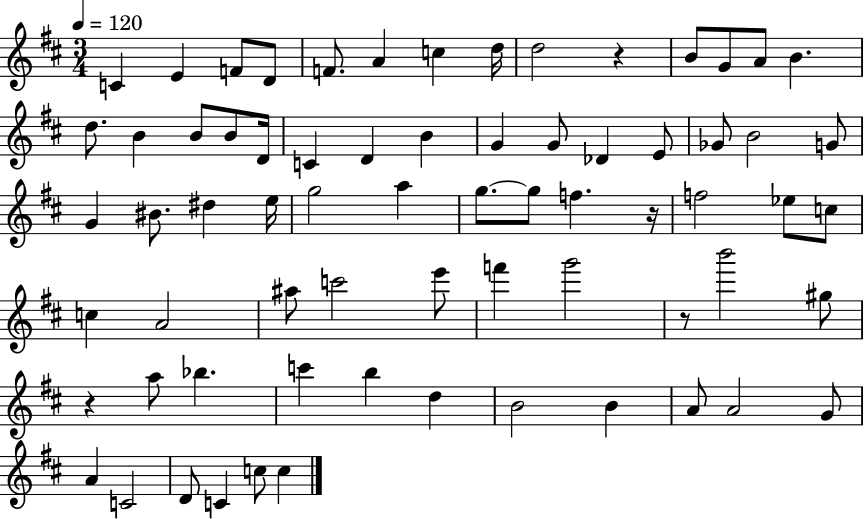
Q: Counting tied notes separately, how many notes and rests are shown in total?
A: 69